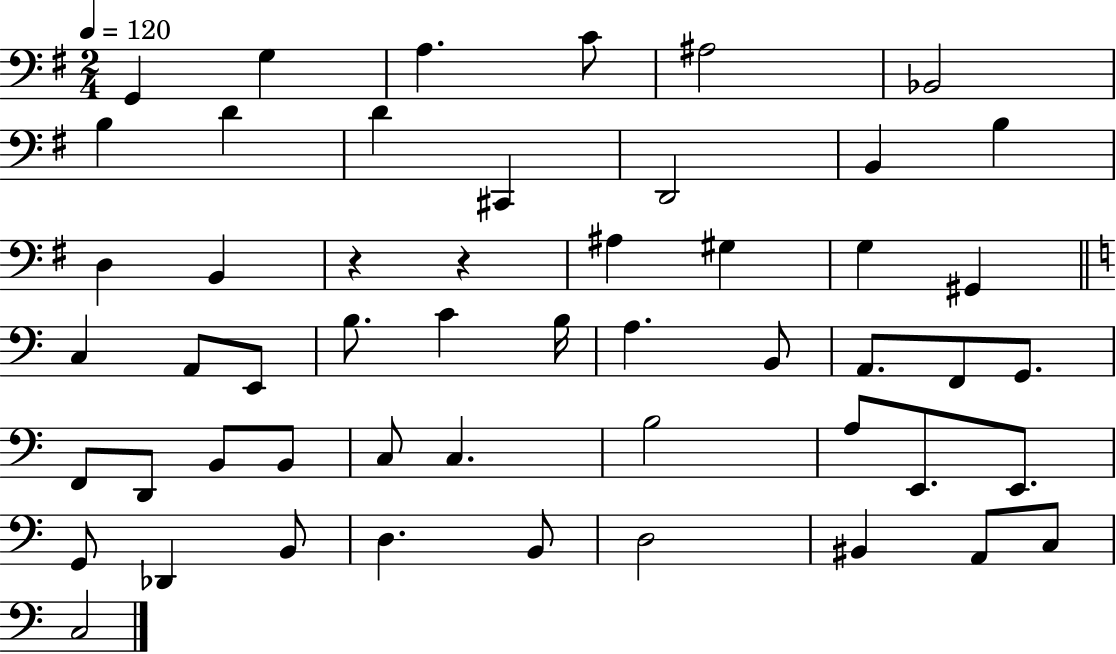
X:1
T:
M:2/4
L:1/8
Q:1/4=120
K:G clef=bass
G,,2 G,2 | A,3 C | ^A,4 | _B,,4 |
B,2 D2 | D2 ^C,,2 | D,,4 | B,,2 B,2 |
D,2 B,,2 | z2 z2 | ^A,2 ^G,2 | G,2 ^G,,2 ||
K:C clef=bass
C,2 A,, E,, | B,3/2 C2 B,/2 | A,3 B,, | A,,3/2 F,, G,,3/2 |
F,, D,, B,, B,, | C, C,3 | B,4 | A, E,,3/2 E,,3/2 |
G,, _D,,2 B,, | D,3 B,, | D,4 | ^B,,2 A,, C, |
C,4 |]